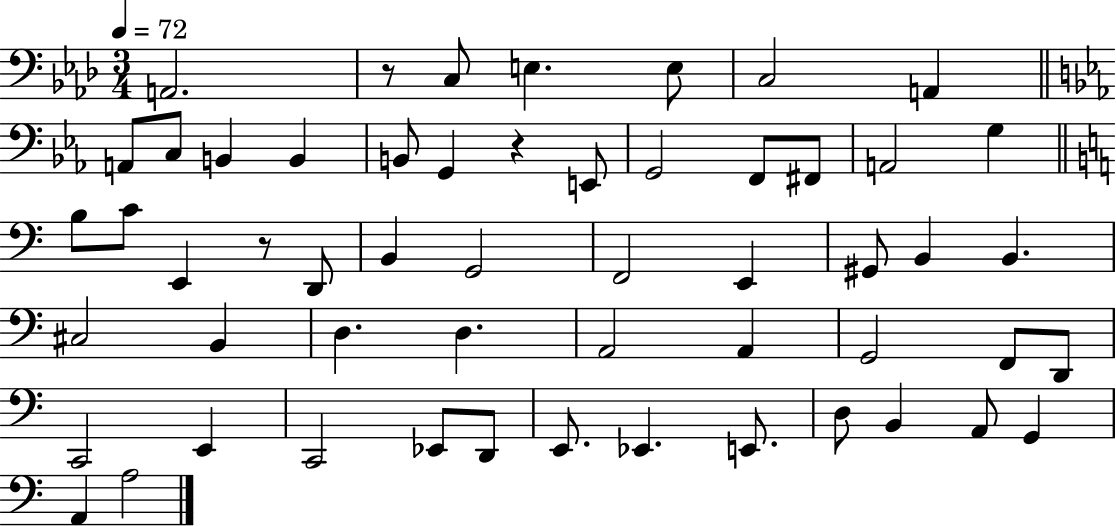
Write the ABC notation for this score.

X:1
T:
M:3/4
L:1/8
Q:1/4=72
K:Ab clef=bass
=A,,6 | z C, =E,3 =E, | C,4 =A,,2 ||
K:Cm clef=bass
=A,, C, =B,,2 =B,,2 | =B,, G,,2 z2 =E,, | G,,4 F,, ^F,, | =A,,4 G,2 ||
K:C clef=bass
B, C E,,2 z D,, | B,,2 G,,4 | F,,4 E,,2 | ^G,, B,,2 B,,3 |
^C,4 B,,2 | D,3 D,3 | A,,4 A,,2 | G,,4 F,, D,, |
C,,4 E,,2 | C,,4 _E,, D,, | E,,3/2 _E,,3 =E,,3/2 | D, B,,2 A,, G,,2 |
A,,2 A,4 |]